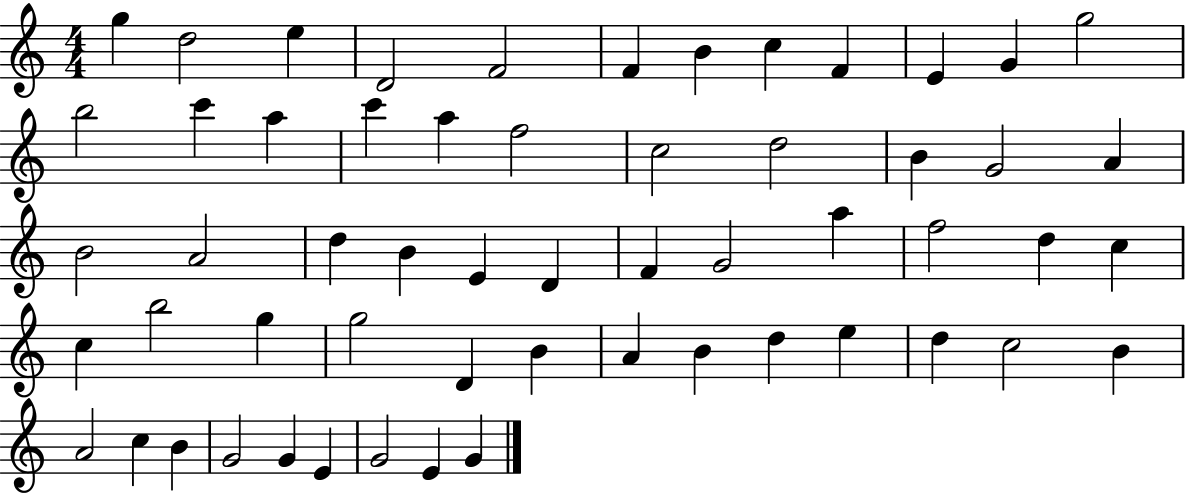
{
  \clef treble
  \numericTimeSignature
  \time 4/4
  \key c \major
  g''4 d''2 e''4 | d'2 f'2 | f'4 b'4 c''4 f'4 | e'4 g'4 g''2 | \break b''2 c'''4 a''4 | c'''4 a''4 f''2 | c''2 d''2 | b'4 g'2 a'4 | \break b'2 a'2 | d''4 b'4 e'4 d'4 | f'4 g'2 a''4 | f''2 d''4 c''4 | \break c''4 b''2 g''4 | g''2 d'4 b'4 | a'4 b'4 d''4 e''4 | d''4 c''2 b'4 | \break a'2 c''4 b'4 | g'2 g'4 e'4 | g'2 e'4 g'4 | \bar "|."
}